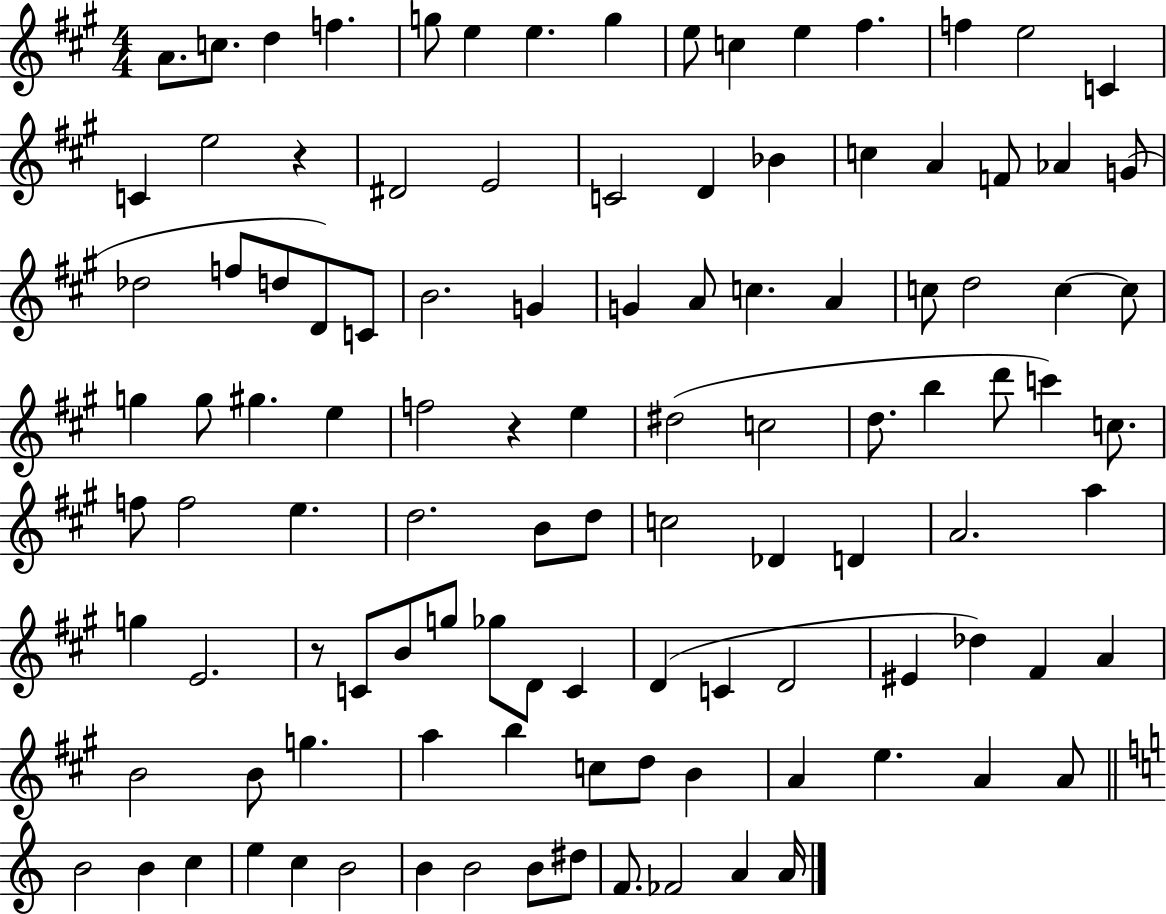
{
  \clef treble
  \numericTimeSignature
  \time 4/4
  \key a \major
  a'8. c''8. d''4 f''4. | g''8 e''4 e''4. g''4 | e''8 c''4 e''4 fis''4. | f''4 e''2 c'4 | \break c'4 e''2 r4 | dis'2 e'2 | c'2 d'4 bes'4 | c''4 a'4 f'8 aes'4 g'8( | \break des''2 f''8 d''8 d'8) c'8 | b'2. g'4 | g'4 a'8 c''4. a'4 | c''8 d''2 c''4~ c''8 | \break g''4 g''8 gis''4. e''4 | f''2 r4 e''4 | dis''2( c''2 | d''8. b''4 d'''8 c'''4) c''8. | \break f''8 f''2 e''4. | d''2. b'8 d''8 | c''2 des'4 d'4 | a'2. a''4 | \break g''4 e'2. | r8 c'8 b'8 g''8 ges''8 d'8 c'4 | d'4( c'4 d'2 | eis'4 des''4) fis'4 a'4 | \break b'2 b'8 g''4. | a''4 b''4 c''8 d''8 b'4 | a'4 e''4. a'4 a'8 | \bar "||" \break \key a \minor b'2 b'4 c''4 | e''4 c''4 b'2 | b'4 b'2 b'8 dis''8 | f'8. fes'2 a'4 a'16 | \break \bar "|."
}